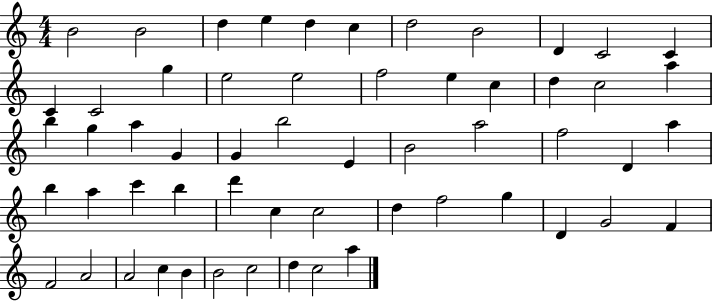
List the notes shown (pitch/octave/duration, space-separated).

B4/h B4/h D5/q E5/q D5/q C5/q D5/h B4/h D4/q C4/h C4/q C4/q C4/h G5/q E5/h E5/h F5/h E5/q C5/q D5/q C5/h A5/q B5/q G5/q A5/q G4/q G4/q B5/h E4/q B4/h A5/h F5/h D4/q A5/q B5/q A5/q C6/q B5/q D6/q C5/q C5/h D5/q F5/h G5/q D4/q G4/h F4/q F4/h A4/h A4/h C5/q B4/q B4/h C5/h D5/q C5/h A5/q